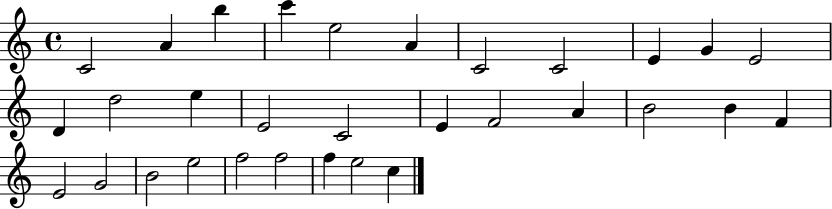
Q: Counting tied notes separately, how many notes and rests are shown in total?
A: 31